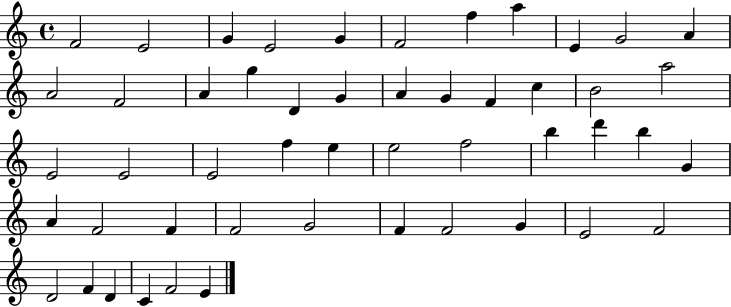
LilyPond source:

{
  \clef treble
  \time 4/4
  \defaultTimeSignature
  \key c \major
  f'2 e'2 | g'4 e'2 g'4 | f'2 f''4 a''4 | e'4 g'2 a'4 | \break a'2 f'2 | a'4 g''4 d'4 g'4 | a'4 g'4 f'4 c''4 | b'2 a''2 | \break e'2 e'2 | e'2 f''4 e''4 | e''2 f''2 | b''4 d'''4 b''4 g'4 | \break a'4 f'2 f'4 | f'2 g'2 | f'4 f'2 g'4 | e'2 f'2 | \break d'2 f'4 d'4 | c'4 f'2 e'4 | \bar "|."
}